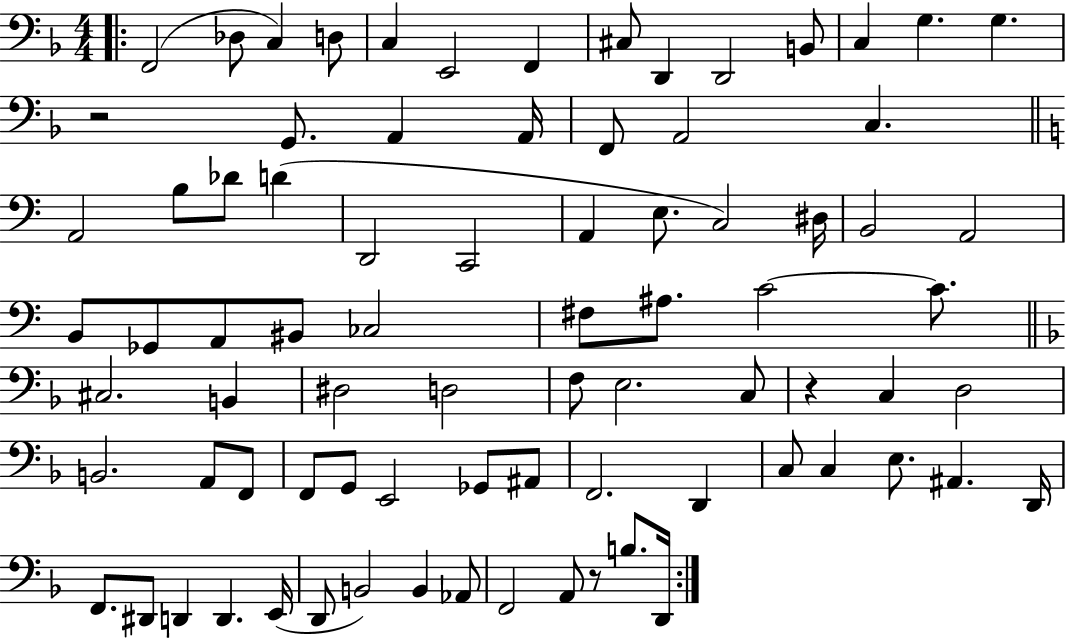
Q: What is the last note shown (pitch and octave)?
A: D2